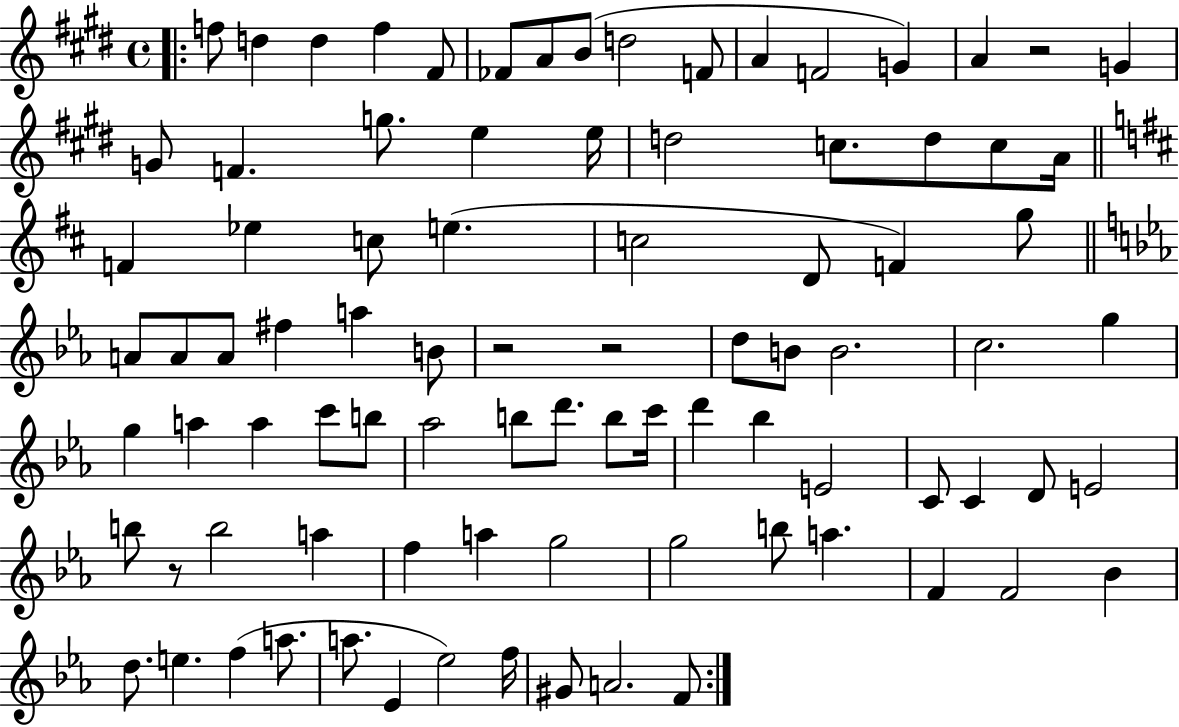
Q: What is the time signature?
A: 4/4